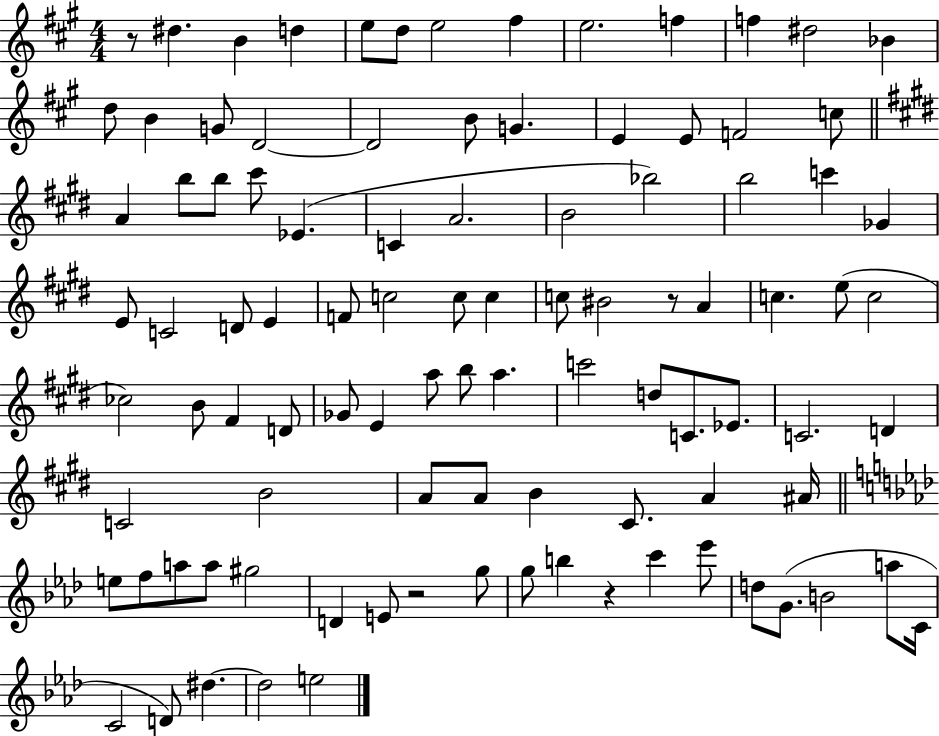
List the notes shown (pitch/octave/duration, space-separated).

R/e D#5/q. B4/q D5/q E5/e D5/e E5/h F#5/q E5/h. F5/q F5/q D#5/h Bb4/q D5/e B4/q G4/e D4/h D4/h B4/e G4/q. E4/q E4/e F4/h C5/e A4/q B5/e B5/e C#6/e Eb4/q. C4/q A4/h. B4/h Bb5/h B5/h C6/q Gb4/q E4/e C4/h D4/e E4/q F4/e C5/h C5/e C5/q C5/e B#4/h R/e A4/q C5/q. E5/e C5/h Cb5/h B4/e F#4/q D4/e Gb4/e E4/q A5/e B5/e A5/q. C6/h D5/e C4/e. Eb4/e. C4/h. D4/q C4/h B4/h A4/e A4/e B4/q C#4/e. A4/q A#4/s E5/e F5/e A5/e A5/e G#5/h D4/q E4/e R/h G5/e G5/e B5/q R/q C6/q Eb6/e D5/e G4/e. B4/h A5/e C4/s C4/h D4/e D#5/q. D#5/h E5/h